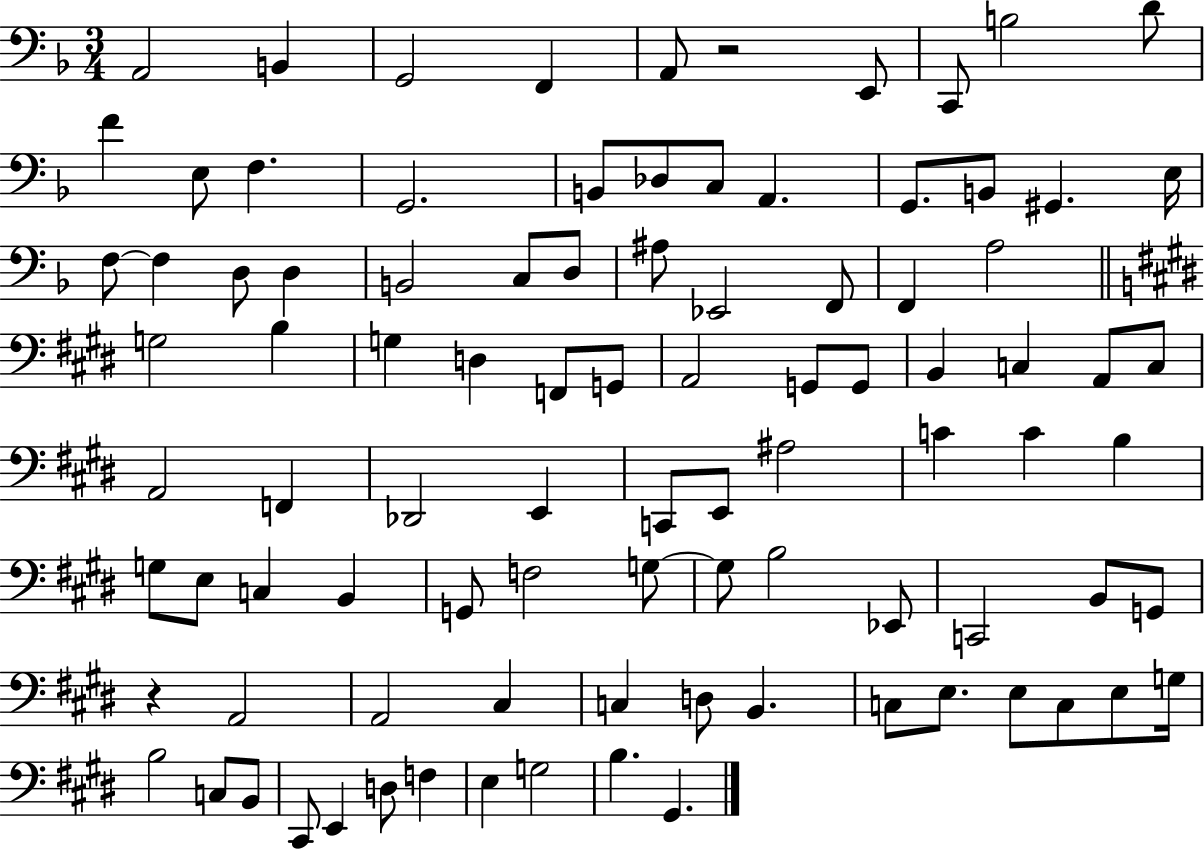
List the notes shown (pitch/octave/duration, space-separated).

A2/h B2/q G2/h F2/q A2/e R/h E2/e C2/e B3/h D4/e F4/q E3/e F3/q. G2/h. B2/e Db3/e C3/e A2/q. G2/e. B2/e G#2/q. E3/s F3/e F3/q D3/e D3/q B2/h C3/e D3/e A#3/e Eb2/h F2/e F2/q A3/h G3/h B3/q G3/q D3/q F2/e G2/e A2/h G2/e G2/e B2/q C3/q A2/e C3/e A2/h F2/q Db2/h E2/q C2/e E2/e A#3/h C4/q C4/q B3/q G3/e E3/e C3/q B2/q G2/e F3/h G3/e G3/e B3/h Eb2/e C2/h B2/e G2/e R/q A2/h A2/h C#3/q C3/q D3/e B2/q. C3/e E3/e. E3/e C3/e E3/e G3/s B3/h C3/e B2/e C#2/e E2/q D3/e F3/q E3/q G3/h B3/q. G#2/q.